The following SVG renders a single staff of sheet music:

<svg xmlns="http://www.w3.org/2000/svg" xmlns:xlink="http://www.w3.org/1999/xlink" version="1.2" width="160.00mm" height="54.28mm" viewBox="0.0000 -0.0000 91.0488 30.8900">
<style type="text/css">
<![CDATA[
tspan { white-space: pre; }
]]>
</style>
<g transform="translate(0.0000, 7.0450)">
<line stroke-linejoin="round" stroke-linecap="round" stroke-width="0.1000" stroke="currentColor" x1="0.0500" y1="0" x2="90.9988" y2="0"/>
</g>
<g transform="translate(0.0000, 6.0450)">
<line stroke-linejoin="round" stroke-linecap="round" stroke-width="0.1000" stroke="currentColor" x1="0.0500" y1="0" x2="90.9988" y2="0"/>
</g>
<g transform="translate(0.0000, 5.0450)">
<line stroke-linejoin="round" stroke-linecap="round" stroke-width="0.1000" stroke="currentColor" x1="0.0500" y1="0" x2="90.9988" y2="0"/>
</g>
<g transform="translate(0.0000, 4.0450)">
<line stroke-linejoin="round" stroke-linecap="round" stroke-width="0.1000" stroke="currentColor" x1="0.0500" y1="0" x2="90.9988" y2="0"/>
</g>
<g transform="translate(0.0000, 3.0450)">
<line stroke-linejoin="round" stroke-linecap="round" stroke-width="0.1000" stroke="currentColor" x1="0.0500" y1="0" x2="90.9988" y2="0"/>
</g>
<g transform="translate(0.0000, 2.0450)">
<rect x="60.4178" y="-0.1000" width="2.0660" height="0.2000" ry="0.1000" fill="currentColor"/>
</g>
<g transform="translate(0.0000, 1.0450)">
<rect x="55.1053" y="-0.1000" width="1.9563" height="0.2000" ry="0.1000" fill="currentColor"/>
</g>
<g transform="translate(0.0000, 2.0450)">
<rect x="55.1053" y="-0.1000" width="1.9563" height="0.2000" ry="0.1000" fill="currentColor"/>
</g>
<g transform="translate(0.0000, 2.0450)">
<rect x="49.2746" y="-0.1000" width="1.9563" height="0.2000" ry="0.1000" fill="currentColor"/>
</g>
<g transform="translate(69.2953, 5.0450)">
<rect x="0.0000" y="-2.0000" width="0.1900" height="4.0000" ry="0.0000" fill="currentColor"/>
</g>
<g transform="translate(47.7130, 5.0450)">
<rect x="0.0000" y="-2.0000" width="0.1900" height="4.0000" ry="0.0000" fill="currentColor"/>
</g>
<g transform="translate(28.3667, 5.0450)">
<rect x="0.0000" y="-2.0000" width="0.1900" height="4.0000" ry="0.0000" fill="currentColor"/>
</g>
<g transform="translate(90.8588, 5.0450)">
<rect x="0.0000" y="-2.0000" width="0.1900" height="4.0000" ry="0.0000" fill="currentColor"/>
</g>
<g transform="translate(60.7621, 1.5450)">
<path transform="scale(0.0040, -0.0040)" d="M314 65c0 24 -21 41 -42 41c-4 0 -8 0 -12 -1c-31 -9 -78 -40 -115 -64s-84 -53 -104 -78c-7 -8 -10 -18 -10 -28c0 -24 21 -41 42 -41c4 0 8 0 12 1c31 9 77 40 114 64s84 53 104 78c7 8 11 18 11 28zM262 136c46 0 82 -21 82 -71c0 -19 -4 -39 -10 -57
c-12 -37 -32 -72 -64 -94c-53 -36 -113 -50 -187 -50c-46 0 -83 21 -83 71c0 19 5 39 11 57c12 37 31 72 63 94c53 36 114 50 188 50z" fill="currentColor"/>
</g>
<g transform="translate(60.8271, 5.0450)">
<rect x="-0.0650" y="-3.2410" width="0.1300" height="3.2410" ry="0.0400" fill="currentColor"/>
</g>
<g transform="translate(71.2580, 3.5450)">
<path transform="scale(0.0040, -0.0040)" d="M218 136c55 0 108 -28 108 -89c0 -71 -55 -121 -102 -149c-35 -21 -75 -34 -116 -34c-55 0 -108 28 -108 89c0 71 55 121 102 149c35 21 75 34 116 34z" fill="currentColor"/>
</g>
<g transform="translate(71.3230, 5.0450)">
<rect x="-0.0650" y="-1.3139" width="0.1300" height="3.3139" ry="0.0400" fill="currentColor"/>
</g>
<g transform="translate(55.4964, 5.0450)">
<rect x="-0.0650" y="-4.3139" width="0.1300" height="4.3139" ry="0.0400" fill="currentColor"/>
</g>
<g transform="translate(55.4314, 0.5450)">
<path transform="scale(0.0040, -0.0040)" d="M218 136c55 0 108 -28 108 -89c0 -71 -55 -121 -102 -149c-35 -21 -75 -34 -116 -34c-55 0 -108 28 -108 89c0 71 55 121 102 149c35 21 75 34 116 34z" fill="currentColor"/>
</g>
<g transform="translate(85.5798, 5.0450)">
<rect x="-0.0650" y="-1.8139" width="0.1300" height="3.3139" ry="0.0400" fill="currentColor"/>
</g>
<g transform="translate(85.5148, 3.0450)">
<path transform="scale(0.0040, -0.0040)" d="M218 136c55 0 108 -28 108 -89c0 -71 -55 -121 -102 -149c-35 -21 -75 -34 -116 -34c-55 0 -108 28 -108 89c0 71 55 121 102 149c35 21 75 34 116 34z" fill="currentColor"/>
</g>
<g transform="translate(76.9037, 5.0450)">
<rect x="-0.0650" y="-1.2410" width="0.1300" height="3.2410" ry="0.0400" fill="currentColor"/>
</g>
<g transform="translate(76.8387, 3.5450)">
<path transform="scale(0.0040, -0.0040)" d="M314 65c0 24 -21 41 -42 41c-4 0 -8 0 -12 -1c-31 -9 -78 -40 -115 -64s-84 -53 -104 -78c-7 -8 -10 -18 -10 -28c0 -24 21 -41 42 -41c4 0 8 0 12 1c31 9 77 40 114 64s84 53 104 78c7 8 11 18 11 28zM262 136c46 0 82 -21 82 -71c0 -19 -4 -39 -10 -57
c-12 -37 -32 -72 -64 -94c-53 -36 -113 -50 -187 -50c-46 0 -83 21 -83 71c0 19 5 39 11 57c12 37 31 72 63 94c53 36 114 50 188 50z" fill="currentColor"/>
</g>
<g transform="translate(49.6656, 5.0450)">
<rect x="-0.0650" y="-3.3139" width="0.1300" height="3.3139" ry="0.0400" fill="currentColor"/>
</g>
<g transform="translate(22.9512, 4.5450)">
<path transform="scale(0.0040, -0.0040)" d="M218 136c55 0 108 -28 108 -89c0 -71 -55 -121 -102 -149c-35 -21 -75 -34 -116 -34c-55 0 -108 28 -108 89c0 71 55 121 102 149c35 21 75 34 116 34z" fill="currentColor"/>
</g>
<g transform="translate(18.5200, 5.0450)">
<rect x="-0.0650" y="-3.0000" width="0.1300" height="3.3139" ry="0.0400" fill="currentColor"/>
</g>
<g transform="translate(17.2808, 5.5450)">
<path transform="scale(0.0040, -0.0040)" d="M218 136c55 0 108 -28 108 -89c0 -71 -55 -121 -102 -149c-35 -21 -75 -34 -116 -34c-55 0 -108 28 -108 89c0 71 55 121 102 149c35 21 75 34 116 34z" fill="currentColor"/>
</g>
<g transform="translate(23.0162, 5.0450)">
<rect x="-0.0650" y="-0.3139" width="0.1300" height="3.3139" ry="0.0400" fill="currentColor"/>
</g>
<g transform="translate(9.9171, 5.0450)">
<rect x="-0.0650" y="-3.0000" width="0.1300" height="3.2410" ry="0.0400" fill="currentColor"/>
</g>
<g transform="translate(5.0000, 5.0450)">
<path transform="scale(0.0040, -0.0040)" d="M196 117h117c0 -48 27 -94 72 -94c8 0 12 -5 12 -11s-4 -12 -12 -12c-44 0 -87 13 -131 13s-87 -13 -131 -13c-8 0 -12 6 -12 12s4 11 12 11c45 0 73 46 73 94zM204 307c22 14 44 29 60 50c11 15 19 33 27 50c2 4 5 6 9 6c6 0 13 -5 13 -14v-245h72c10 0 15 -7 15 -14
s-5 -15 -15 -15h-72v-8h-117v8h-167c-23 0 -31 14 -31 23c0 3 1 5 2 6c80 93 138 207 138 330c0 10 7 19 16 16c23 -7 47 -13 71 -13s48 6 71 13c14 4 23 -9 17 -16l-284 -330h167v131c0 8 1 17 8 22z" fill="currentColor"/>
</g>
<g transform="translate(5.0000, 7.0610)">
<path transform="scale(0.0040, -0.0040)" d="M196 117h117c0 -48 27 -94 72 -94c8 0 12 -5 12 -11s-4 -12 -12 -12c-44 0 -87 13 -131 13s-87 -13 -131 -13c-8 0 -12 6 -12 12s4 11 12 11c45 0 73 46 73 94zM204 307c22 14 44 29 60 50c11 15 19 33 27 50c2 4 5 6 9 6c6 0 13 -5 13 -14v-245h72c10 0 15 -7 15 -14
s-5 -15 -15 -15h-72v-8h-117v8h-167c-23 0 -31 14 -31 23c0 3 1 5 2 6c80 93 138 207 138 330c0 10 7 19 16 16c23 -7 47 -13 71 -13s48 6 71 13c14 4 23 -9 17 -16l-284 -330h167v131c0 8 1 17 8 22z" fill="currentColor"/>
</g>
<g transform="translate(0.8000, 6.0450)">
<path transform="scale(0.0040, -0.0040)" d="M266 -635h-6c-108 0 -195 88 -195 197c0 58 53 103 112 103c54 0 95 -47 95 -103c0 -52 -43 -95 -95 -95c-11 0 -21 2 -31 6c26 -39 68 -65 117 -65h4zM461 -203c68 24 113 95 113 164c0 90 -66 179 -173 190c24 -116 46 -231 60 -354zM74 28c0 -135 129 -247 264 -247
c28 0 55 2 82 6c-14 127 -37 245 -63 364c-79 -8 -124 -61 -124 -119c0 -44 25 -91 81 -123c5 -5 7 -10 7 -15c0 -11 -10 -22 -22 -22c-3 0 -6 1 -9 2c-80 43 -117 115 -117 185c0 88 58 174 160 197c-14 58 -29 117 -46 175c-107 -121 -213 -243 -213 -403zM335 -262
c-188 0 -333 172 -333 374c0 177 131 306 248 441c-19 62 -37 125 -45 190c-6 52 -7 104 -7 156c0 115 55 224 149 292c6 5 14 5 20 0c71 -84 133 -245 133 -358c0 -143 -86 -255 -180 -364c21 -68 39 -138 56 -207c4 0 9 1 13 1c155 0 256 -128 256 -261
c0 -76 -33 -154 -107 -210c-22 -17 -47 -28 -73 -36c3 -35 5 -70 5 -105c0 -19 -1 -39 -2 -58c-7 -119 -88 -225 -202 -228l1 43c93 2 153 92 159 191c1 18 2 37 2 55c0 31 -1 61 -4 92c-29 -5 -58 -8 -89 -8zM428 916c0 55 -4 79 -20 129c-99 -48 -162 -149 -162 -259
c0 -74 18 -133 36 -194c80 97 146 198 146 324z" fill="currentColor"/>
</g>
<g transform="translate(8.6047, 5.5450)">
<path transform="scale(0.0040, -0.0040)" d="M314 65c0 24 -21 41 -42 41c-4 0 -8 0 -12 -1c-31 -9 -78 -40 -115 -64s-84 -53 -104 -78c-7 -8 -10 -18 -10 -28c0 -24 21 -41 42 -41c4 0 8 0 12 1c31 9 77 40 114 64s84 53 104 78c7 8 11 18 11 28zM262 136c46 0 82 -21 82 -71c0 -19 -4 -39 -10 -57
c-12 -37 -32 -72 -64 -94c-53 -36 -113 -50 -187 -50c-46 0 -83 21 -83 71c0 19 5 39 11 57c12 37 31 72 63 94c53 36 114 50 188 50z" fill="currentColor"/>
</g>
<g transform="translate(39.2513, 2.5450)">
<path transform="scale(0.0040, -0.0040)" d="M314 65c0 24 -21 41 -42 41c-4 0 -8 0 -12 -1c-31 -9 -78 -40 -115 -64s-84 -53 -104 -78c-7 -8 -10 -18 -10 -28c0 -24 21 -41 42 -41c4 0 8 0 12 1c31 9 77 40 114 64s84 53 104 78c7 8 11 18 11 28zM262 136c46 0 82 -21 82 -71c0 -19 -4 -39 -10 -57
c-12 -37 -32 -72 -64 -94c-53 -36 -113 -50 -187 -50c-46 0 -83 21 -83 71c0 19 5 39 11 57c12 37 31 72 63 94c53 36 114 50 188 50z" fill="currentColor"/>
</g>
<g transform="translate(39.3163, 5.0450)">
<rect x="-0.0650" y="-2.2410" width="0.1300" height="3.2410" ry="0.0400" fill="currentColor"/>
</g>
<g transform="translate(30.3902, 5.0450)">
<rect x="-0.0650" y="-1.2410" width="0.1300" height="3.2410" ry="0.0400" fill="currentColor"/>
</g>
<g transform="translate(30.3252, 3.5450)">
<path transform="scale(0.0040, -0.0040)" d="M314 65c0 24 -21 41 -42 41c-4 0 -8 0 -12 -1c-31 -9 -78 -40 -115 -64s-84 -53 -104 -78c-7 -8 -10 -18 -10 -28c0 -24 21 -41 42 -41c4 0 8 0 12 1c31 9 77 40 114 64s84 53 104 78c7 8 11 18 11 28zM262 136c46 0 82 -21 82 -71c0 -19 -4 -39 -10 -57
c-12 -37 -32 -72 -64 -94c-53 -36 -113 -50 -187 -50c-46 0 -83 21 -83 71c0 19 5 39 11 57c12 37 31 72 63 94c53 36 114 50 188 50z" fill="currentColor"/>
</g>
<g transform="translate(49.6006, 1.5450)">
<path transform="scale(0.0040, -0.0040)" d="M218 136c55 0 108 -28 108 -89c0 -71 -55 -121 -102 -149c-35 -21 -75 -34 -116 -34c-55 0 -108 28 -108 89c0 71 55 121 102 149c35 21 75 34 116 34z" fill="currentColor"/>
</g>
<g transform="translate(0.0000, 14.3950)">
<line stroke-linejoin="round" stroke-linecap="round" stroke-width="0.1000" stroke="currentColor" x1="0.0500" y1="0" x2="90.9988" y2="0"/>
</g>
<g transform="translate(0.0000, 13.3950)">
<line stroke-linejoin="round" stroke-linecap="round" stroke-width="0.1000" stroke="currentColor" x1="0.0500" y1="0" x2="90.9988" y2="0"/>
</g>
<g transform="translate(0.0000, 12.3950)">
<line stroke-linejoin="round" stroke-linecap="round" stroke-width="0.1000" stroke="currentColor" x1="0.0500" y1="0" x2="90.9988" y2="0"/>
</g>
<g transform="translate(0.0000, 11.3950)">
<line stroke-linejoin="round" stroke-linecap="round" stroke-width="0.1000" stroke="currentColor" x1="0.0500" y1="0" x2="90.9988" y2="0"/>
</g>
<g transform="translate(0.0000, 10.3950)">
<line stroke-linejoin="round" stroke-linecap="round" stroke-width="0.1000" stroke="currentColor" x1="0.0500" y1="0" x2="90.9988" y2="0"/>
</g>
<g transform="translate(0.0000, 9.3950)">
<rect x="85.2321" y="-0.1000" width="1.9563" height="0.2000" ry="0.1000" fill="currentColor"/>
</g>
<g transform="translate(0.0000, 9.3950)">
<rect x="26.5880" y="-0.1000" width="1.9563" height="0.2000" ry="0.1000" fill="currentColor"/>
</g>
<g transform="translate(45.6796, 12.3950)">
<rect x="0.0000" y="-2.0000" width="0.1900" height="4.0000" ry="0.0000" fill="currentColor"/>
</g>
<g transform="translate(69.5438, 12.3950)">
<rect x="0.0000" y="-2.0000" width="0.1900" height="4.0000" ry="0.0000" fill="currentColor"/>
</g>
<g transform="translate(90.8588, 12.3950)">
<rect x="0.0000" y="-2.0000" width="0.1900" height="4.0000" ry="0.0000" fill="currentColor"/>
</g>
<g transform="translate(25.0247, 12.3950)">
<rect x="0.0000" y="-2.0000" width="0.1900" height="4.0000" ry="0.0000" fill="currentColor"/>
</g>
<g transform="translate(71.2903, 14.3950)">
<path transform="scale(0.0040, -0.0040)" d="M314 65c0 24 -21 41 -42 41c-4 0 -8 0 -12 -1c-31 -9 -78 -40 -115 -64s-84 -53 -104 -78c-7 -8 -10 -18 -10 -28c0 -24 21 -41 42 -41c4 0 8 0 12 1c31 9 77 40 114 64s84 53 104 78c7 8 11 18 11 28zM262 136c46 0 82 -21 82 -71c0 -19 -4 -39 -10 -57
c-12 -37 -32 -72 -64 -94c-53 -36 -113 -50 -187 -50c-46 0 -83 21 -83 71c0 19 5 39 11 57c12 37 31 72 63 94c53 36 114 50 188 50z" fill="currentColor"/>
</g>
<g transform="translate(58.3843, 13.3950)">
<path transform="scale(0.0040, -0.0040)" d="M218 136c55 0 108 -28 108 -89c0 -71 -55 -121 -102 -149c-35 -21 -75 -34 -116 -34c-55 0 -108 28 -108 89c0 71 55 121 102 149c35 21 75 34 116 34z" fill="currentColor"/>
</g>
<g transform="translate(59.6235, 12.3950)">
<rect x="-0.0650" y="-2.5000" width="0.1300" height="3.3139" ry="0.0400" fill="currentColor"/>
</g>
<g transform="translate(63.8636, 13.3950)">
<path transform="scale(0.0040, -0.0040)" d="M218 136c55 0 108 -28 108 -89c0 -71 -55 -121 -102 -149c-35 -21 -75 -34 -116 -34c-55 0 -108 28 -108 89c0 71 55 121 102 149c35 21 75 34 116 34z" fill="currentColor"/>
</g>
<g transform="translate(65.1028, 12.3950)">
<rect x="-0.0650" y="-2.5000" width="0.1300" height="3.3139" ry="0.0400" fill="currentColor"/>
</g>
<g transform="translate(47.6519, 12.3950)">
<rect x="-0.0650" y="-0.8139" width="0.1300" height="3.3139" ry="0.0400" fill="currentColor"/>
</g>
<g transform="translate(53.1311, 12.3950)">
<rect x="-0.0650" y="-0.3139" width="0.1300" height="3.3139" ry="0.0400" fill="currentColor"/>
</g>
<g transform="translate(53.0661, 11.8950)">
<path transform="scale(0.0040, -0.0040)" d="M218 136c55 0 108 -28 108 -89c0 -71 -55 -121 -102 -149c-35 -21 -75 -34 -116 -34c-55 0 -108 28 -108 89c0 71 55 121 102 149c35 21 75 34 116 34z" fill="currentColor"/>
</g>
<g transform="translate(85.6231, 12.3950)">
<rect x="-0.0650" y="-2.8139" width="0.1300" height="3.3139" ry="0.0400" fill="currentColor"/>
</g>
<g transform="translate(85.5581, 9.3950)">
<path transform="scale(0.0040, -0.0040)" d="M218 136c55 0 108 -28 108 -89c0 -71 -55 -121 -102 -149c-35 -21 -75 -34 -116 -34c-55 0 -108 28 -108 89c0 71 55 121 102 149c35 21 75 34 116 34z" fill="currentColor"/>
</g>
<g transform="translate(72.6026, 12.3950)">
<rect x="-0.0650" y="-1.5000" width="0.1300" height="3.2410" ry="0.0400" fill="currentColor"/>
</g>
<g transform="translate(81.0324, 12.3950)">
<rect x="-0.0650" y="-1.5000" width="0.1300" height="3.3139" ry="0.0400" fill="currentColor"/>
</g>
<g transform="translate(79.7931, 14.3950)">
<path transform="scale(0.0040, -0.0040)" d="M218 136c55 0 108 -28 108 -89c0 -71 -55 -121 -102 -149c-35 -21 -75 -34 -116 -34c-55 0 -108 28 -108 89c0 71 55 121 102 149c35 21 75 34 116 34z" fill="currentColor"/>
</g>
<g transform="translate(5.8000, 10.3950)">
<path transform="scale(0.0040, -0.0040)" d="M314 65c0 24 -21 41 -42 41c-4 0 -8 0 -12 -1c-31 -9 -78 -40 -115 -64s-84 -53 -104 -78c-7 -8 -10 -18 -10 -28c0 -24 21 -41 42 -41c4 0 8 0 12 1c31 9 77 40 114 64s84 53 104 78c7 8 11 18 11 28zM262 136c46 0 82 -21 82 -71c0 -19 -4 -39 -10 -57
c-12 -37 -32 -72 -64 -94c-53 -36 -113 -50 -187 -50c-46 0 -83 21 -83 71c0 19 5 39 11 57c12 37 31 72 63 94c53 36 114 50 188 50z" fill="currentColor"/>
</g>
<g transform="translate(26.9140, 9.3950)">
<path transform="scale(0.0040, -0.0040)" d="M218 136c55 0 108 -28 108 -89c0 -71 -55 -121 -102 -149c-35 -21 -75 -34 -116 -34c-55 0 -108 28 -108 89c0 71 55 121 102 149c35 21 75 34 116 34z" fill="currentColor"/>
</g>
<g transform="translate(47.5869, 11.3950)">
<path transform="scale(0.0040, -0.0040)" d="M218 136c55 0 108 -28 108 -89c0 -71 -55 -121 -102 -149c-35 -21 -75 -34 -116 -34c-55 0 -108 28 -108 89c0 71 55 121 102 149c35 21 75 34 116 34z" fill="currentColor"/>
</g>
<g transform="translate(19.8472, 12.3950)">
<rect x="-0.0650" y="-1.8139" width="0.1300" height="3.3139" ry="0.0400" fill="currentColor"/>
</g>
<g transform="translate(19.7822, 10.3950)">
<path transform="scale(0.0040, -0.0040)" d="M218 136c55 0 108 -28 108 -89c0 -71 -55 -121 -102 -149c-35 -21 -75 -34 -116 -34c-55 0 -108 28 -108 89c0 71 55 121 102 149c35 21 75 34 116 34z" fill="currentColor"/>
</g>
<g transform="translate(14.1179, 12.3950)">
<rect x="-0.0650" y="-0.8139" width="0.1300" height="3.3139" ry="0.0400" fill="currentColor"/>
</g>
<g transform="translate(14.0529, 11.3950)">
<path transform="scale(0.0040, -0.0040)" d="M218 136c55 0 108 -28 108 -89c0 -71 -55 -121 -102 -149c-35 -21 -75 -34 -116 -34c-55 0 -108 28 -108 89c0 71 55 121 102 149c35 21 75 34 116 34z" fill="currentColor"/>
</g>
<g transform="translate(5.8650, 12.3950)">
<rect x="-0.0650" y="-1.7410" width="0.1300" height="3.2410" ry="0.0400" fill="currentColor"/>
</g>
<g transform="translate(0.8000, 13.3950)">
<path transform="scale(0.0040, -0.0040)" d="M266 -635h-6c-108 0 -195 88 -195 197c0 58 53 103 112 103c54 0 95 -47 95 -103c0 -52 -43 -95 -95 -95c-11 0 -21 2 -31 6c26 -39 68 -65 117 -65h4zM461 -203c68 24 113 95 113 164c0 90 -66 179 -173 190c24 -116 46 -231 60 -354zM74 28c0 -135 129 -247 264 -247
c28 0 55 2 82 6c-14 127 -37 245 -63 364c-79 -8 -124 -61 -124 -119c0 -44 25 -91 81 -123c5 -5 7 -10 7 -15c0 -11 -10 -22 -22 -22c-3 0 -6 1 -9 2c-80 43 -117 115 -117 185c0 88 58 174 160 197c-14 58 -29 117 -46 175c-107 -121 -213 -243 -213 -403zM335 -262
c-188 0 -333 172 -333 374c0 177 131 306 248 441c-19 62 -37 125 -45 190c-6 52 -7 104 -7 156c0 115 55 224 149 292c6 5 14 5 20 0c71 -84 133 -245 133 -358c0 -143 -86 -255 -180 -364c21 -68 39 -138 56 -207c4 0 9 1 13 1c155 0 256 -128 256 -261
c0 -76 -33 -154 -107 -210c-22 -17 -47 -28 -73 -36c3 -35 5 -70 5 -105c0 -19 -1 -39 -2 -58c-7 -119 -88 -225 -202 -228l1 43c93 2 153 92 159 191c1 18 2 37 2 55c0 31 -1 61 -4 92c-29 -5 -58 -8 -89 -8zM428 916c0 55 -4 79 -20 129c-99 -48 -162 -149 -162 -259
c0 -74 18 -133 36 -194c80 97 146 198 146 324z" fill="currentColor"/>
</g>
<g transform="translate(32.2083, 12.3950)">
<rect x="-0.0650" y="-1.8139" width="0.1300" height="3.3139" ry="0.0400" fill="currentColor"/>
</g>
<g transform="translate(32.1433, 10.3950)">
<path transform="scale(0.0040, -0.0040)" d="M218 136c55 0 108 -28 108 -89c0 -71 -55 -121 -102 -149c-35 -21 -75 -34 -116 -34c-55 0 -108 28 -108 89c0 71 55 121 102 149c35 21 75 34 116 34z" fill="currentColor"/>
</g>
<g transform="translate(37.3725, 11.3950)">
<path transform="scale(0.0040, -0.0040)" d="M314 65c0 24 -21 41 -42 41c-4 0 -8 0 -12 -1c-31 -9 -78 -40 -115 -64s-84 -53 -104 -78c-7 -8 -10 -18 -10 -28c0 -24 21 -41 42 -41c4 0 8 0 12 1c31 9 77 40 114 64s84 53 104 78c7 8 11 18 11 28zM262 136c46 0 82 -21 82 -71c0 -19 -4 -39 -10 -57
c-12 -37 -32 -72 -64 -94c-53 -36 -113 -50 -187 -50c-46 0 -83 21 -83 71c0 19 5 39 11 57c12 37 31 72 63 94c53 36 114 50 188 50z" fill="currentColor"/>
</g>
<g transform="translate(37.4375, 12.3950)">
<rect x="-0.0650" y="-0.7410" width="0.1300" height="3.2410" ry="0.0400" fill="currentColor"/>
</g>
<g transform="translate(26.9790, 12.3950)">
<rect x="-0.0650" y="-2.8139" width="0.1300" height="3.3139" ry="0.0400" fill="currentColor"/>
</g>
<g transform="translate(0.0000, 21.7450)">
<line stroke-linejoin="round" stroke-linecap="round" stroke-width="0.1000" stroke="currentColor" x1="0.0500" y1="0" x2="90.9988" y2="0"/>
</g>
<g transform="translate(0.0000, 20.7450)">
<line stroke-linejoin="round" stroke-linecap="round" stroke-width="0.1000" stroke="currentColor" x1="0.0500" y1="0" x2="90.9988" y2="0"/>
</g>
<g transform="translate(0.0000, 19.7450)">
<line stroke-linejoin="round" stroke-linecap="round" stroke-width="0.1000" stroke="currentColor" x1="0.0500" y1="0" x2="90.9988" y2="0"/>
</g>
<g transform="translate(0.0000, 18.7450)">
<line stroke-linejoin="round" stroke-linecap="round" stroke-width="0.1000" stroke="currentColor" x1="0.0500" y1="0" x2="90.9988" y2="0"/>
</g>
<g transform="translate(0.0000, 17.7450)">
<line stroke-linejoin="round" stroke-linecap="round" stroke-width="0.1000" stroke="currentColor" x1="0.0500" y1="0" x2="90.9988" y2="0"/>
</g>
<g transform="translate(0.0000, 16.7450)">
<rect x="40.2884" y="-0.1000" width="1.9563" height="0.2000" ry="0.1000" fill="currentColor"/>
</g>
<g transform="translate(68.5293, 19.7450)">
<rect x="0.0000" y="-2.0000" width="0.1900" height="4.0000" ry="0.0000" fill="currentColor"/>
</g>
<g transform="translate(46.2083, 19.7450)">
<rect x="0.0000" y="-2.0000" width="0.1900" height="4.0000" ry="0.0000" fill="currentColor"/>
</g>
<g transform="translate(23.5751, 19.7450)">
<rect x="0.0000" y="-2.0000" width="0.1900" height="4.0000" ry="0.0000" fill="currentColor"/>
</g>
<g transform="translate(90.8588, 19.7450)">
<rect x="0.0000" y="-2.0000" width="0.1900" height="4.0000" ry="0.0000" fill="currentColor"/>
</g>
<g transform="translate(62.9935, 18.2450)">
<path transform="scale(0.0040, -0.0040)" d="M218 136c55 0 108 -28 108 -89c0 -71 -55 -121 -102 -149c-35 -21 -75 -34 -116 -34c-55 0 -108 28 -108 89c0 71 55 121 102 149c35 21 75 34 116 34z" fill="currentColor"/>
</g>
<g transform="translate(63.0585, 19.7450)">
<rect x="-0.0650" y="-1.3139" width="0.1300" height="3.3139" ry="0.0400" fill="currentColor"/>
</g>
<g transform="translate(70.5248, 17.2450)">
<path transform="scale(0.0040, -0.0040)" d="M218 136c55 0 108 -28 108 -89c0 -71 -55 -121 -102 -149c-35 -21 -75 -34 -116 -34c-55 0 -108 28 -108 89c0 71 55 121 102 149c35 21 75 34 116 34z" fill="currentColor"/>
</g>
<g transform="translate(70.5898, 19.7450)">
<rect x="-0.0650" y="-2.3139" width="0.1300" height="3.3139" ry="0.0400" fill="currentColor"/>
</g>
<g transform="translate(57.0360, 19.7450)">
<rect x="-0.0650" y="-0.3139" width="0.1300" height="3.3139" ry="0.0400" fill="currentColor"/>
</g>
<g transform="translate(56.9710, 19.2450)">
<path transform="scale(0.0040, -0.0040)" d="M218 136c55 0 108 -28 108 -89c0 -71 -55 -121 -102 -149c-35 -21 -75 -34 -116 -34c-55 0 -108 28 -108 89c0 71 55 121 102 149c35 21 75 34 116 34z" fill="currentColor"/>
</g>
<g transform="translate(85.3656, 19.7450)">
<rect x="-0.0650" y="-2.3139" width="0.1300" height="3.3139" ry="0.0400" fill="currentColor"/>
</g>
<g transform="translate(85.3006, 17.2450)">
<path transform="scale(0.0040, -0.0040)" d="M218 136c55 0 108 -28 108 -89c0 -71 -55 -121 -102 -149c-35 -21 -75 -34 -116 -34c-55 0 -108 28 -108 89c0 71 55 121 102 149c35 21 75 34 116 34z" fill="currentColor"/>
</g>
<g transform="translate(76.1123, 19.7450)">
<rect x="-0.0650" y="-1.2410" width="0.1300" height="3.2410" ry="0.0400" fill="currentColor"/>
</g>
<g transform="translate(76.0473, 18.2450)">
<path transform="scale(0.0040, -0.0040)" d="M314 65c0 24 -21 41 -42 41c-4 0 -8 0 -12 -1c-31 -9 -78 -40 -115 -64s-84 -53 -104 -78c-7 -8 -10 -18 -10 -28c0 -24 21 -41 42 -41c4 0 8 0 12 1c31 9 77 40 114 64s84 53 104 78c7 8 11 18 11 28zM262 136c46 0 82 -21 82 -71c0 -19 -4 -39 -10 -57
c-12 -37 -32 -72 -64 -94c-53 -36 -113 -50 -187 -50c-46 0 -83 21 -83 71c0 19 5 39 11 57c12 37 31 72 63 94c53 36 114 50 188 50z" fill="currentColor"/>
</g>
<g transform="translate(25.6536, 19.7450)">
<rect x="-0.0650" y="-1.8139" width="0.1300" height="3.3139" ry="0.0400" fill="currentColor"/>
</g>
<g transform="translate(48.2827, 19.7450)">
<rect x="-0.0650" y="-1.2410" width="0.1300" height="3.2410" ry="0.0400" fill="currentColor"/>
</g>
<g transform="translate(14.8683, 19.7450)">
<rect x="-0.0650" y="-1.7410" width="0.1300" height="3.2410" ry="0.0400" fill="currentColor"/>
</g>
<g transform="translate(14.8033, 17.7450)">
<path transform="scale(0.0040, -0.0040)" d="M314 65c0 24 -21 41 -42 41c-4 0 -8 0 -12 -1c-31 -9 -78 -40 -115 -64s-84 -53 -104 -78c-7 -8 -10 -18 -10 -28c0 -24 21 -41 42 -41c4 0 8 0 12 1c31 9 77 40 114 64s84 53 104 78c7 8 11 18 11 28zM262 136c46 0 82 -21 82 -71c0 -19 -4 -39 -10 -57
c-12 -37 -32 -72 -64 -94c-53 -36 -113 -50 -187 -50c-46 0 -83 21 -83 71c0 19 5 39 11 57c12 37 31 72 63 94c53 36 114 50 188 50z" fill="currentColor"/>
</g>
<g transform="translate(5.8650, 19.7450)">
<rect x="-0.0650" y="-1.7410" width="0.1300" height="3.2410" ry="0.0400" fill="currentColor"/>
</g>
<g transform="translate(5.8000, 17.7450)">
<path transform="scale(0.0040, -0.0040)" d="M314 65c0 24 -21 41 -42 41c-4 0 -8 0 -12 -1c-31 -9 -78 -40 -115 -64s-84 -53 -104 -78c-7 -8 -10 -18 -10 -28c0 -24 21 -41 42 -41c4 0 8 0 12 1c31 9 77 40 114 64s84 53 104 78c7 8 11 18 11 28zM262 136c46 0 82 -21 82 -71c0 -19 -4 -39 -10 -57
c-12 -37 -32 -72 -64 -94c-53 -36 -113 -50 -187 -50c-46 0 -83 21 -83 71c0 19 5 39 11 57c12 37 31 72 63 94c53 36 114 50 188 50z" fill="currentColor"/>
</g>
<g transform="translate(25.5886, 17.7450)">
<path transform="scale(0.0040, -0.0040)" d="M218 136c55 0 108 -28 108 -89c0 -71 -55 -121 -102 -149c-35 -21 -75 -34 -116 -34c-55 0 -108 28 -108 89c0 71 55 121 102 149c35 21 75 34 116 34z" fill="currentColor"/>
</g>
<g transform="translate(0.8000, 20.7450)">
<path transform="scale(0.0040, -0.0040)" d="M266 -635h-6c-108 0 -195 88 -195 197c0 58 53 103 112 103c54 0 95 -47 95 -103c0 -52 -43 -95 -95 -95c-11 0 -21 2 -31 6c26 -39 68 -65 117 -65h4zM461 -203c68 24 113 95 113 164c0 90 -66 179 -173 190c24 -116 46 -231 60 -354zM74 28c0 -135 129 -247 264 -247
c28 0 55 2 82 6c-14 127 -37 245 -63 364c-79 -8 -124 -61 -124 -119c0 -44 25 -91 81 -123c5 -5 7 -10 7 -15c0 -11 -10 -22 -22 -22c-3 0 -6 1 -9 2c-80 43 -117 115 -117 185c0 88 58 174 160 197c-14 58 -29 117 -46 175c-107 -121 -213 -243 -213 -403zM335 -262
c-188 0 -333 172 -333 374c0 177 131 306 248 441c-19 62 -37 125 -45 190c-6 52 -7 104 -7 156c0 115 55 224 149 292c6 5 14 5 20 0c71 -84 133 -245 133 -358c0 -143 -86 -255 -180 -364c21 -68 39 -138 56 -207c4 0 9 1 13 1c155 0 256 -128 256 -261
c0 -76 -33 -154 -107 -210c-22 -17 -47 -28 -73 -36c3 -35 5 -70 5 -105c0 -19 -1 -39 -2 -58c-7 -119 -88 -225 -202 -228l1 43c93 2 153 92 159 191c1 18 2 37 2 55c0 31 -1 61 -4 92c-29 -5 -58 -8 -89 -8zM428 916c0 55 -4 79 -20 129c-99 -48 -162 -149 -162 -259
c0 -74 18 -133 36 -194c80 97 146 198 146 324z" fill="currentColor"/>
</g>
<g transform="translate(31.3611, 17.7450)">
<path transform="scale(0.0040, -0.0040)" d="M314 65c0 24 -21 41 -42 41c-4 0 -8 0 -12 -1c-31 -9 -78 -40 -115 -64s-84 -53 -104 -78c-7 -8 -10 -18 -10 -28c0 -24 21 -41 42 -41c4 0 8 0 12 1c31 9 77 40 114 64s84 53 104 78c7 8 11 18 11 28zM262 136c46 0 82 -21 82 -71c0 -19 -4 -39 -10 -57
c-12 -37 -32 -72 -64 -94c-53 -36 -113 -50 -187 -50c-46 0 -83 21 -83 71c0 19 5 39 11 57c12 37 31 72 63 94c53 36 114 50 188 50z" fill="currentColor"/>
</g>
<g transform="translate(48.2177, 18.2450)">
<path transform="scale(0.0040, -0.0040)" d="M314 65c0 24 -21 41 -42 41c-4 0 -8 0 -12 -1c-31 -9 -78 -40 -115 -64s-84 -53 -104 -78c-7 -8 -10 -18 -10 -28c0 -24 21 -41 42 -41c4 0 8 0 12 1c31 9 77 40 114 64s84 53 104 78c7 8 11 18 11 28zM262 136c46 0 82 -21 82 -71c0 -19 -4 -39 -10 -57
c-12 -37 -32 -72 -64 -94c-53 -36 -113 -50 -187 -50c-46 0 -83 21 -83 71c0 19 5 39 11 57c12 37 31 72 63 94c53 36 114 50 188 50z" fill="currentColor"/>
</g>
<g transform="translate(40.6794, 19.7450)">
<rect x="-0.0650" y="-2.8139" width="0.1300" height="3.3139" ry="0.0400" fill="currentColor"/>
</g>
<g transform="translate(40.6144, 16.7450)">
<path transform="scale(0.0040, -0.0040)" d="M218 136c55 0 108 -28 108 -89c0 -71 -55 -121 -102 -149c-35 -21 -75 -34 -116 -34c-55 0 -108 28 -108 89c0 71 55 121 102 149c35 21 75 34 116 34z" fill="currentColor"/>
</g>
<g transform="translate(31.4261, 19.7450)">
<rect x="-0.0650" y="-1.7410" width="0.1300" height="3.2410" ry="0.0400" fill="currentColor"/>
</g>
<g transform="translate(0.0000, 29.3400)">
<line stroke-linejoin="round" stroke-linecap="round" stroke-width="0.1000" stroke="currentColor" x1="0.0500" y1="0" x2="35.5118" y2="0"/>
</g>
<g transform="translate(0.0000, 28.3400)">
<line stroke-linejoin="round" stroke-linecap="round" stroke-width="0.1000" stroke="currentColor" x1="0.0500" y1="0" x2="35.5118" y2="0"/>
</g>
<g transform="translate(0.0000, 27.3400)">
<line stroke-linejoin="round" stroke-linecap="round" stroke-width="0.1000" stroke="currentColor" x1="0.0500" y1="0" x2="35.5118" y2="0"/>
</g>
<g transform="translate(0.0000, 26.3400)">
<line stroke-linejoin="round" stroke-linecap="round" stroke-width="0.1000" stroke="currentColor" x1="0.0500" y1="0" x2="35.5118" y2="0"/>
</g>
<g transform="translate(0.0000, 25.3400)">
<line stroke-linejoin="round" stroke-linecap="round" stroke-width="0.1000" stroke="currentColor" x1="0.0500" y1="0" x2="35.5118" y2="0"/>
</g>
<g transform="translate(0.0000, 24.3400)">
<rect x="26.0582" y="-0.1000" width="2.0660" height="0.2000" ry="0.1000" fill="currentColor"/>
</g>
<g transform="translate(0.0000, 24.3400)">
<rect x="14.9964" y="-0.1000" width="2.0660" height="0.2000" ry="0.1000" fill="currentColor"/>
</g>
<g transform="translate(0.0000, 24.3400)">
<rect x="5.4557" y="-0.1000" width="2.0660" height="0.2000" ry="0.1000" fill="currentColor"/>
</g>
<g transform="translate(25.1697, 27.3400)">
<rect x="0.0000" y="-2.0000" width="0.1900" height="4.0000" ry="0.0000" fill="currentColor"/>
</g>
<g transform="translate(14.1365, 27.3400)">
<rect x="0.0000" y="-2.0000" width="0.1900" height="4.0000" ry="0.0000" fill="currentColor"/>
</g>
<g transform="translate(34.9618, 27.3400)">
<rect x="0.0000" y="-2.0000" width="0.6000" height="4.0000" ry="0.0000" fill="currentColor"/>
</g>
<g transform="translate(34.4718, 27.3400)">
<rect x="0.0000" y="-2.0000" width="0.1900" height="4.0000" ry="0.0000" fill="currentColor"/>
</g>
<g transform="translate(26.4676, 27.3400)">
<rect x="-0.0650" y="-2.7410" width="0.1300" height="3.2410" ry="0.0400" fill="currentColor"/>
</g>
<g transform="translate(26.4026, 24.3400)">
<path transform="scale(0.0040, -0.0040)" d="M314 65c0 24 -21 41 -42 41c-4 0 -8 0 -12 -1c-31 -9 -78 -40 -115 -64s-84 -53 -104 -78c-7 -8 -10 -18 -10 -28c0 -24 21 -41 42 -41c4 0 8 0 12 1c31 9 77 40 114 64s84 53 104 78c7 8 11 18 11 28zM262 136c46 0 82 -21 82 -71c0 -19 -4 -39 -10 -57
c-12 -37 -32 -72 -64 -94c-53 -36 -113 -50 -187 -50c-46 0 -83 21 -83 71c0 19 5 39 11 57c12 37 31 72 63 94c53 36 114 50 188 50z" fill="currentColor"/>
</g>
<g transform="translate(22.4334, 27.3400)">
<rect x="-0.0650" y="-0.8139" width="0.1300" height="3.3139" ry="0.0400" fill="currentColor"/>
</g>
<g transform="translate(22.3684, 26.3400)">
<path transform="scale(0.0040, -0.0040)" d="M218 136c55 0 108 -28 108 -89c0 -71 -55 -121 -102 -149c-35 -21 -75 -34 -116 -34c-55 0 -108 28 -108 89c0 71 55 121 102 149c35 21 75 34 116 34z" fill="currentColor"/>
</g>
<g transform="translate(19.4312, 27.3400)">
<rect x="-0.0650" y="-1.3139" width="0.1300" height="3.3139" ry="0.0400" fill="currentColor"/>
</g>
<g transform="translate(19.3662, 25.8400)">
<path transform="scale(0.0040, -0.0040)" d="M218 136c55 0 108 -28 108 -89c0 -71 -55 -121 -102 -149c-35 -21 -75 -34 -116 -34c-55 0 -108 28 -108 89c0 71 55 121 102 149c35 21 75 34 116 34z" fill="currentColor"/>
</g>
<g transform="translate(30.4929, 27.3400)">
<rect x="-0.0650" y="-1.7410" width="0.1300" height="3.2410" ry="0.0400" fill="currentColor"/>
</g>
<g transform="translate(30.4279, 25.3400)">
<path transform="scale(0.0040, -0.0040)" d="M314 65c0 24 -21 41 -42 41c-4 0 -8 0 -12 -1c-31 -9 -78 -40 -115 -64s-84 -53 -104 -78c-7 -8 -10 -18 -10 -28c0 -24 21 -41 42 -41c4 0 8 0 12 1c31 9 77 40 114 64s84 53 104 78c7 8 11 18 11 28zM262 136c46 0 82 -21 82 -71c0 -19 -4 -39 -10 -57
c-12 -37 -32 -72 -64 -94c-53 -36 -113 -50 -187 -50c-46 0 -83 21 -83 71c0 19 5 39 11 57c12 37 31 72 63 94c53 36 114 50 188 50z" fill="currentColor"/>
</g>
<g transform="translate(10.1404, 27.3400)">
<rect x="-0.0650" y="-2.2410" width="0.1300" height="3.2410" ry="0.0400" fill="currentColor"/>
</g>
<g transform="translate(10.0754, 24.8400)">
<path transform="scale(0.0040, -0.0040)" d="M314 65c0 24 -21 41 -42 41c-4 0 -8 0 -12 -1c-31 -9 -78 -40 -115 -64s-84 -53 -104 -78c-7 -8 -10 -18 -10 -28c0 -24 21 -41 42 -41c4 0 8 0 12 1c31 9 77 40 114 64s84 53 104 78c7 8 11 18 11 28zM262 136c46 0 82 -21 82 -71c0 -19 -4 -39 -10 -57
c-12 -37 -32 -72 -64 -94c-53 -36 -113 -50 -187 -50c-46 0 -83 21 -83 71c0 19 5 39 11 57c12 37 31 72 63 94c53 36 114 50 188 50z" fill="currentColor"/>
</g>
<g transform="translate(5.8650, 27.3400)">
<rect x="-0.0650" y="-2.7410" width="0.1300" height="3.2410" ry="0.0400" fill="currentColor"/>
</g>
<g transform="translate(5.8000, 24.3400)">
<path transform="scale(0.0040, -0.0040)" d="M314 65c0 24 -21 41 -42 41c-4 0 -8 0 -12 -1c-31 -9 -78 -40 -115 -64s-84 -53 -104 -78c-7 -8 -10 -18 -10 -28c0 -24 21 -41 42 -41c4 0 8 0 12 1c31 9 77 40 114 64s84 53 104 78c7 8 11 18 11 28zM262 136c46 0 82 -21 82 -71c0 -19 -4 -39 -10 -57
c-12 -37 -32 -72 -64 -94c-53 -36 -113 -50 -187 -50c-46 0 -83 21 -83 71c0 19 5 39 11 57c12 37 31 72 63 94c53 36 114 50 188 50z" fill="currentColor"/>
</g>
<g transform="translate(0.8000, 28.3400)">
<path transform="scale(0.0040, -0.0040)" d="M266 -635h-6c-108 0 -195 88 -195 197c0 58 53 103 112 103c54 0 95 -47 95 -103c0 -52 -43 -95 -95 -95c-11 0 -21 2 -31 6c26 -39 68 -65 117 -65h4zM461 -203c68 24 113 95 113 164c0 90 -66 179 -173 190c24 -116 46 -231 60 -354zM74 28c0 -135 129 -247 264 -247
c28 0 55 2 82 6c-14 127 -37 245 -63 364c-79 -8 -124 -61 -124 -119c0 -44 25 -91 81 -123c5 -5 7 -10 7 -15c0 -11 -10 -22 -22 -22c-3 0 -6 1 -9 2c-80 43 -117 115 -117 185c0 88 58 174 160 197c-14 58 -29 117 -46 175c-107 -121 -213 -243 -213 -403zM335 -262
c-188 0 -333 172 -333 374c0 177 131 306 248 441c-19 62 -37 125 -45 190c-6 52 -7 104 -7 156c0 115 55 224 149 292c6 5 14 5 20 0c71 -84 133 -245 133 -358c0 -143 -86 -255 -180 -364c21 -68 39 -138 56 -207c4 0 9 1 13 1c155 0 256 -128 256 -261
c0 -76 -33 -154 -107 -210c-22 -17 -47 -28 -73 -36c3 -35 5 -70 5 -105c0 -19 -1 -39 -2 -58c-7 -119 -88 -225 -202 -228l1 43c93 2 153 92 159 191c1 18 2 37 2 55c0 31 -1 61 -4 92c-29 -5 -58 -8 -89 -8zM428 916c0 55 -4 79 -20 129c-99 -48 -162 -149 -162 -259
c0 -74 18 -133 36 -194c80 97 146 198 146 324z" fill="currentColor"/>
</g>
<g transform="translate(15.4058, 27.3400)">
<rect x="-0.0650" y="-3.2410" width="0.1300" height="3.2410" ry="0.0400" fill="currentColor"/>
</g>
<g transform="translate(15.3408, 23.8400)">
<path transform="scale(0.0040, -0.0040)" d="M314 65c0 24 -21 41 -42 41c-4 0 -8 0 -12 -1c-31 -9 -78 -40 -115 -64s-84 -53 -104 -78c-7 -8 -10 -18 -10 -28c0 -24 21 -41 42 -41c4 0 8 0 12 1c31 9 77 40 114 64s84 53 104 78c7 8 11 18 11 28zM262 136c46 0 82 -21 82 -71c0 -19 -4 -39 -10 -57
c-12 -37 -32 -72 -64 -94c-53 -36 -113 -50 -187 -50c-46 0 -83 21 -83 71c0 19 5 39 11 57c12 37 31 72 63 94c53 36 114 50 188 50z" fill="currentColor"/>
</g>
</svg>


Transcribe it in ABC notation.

X:1
T:
M:4/4
L:1/8
K:C
A4 A2 c2 | e4 g4 | b2 d'2 b4 | e2 e4 f2 |
f4 d2 f2 | a2 f2 d4 | d2 c2 G2 G2 | E4 E2 a2 |
f4 f4 | f2 f4 a2 | e4 c2 e2 | g2 e4 g2 |
a4 g4 | b4 e2 d2 | a4 f4 |]